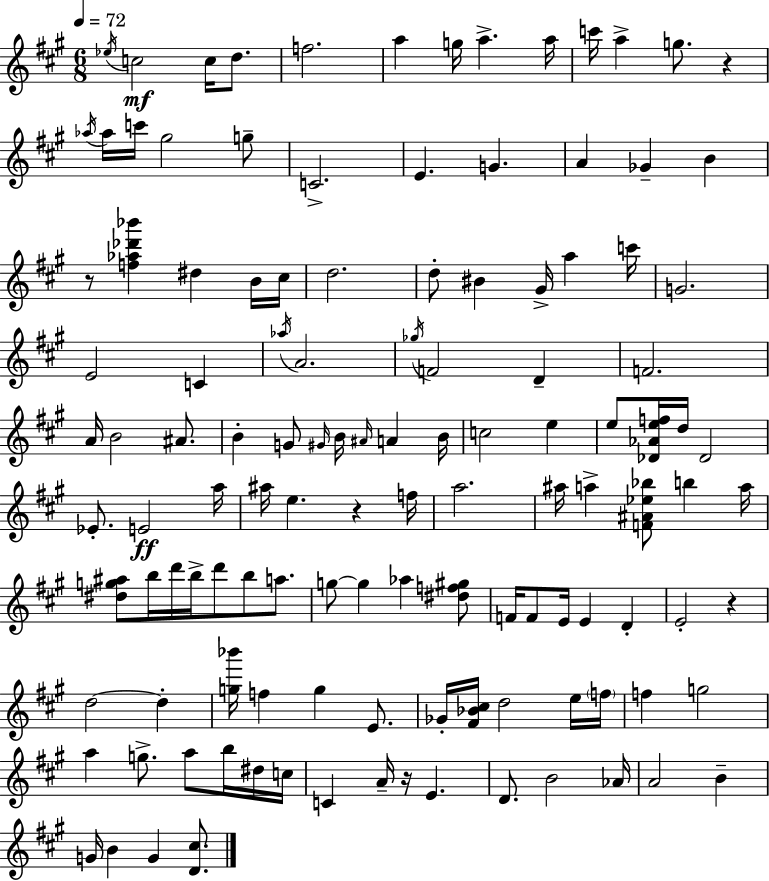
X:1
T:
M:6/8
L:1/8
Q:1/4=72
K:A
{/_e/2} !mf!=c4 =c/2 d3/2 | =f6 | a2 =g/2 !accent!a3 a/2 | =c'/2 !accent!a2 =g3/2 z2 |
{/_a/2} _a/2 =c'/2 g4 !tenuto!=g | !accent!=C6 | E3 =G3 | A2 !tenuto!_G2 B2 |
z [=f_a_d'_b']2 ^d2 =B/2 c/2 | d6 | .d ^B2 !accent!G/2 a2 =c'/2 | =G6 |
E4 =C2 | {/_a/2} =A6 | {/_g/2} =F4 !tenuto!D2 | =F6 |
A/2 B4 ^A3/2 | .B2 =G {^G/2} B/2 {^A/2} =A2 B/2 | =c4 e2 | e [_D_Ae=f]/2 =d/2 _D4 |
._E3/2 !ff!=E4 a/2 | ^a/2 e3 z2 =f/2 | a6 | ^a/2 !accent!=a2 [=F^A_e_b] =b2 =a/2 |
[^d=g^a] b/2 =d'/2 !accent!b/2 =d' b =a3/2 | =g- =g2 _a2 [^d=f^g] | =F/2 =F E/2 E2 .D2 | .E4 z2 |
d4- .d2 | [=g_b']/2 =f2 =g2 E3/2 | ._G/2 [F_Bc]/2 d4 e/2 =f/2 | =f2 =g4 |
a2 !accent!=g3/2 a b/2 ^d/2 =c/2 | =C2 !tenuto!A/2 z/2 E3 | D3/2 B4 _A/2 | A4 !tenuto!B2 |
=G/2 B2 =G2 [Dc]3/2 |]